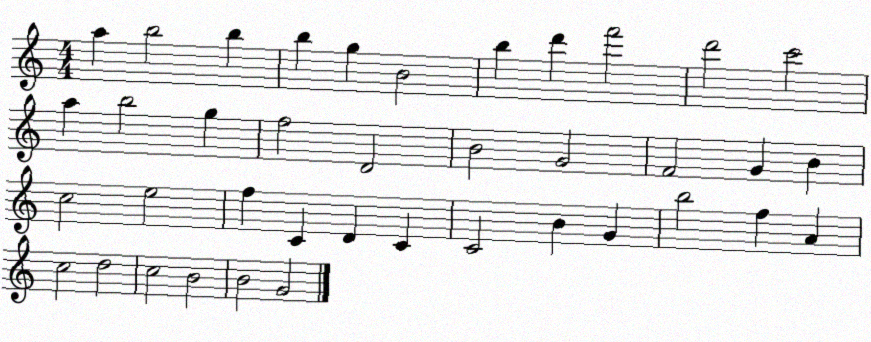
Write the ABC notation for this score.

X:1
T:
M:4/4
L:1/8
K:C
a2 b4 b2 | b2 g2 B4 | b2 d'2 f'4 | d'4 c'4 |
a2 b4 g2 | f4 D4 | B4 G4 | F4 G2 B2 |
c4 e4 | f2 C2 D2 C2 | C4 B2 G2 | b4 f2 A2 |
c4 d4 | c4 B4 | B4 G4 |]